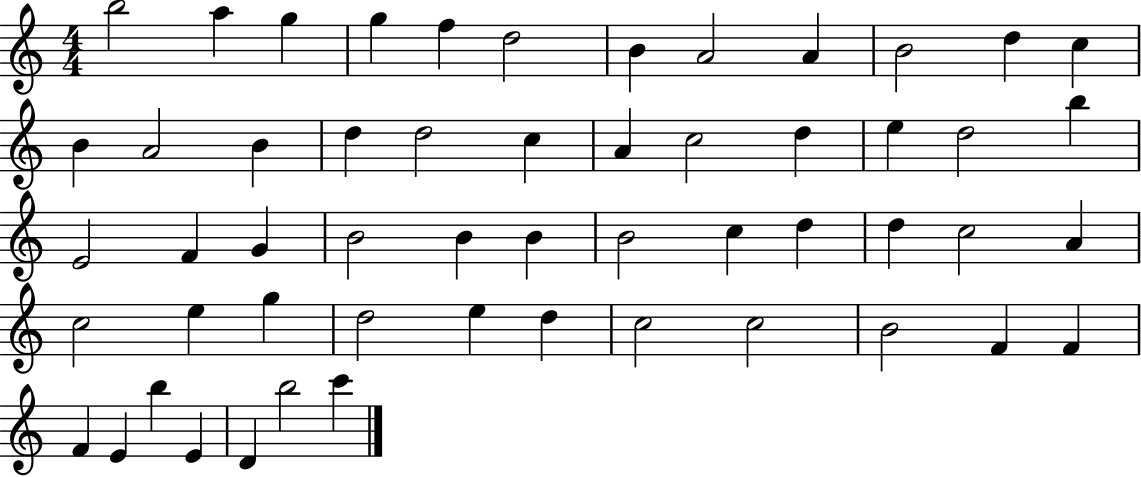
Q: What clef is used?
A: treble